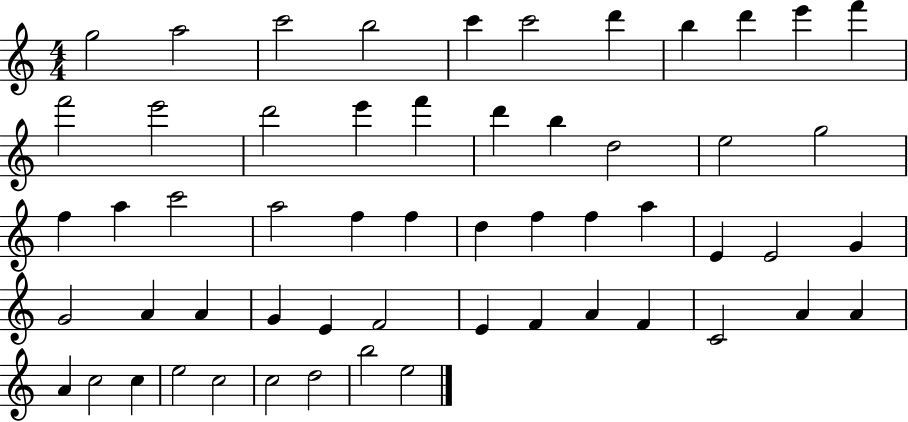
X:1
T:
M:4/4
L:1/8
K:C
g4 a4 | c'4 b4 | c'2 c'4 d'2 | b2 d'2 e'2 f'2 |
f'4 e'4 | d'4 e'2 f'2 | d'2 b2 d4 | e4 g4 |
f2 a2 c'4 | a4 f2 f2 | d2 f2 f2 a2 | E2 E4 G2 |
G4 A2 A2 | G2 E2 F4 | E2 F2 A2 F2 | C4 A2 A2 |
A2 c4 c2 | e4 c4 | c4 d4 | b4 e4 |]